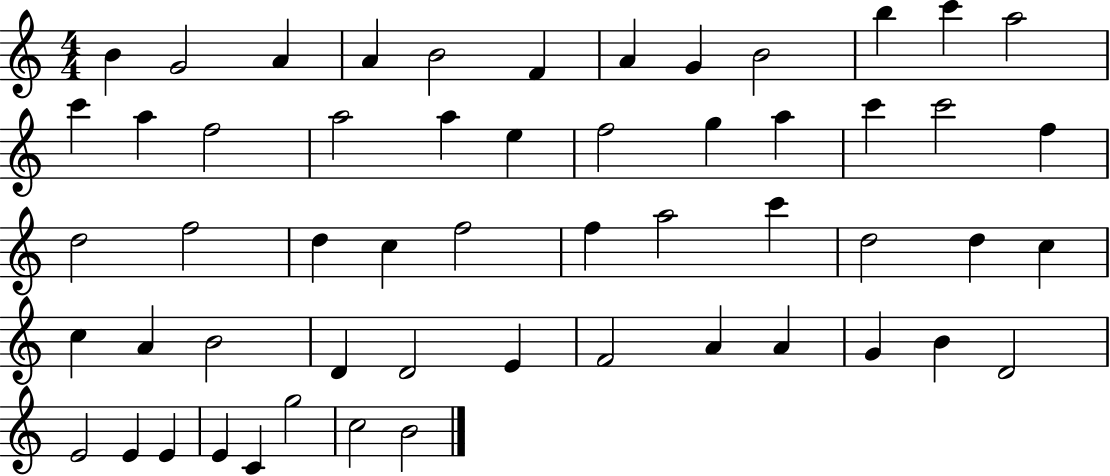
X:1
T:
M:4/4
L:1/8
K:C
B2 G4 A2 | A2 B4 F2 | A2 G2 B4 | b2 c'2 a4 |
c'2 a2 f4 | a4 a2 e2 | f4 g2 a2 | c'2 c'4 f2 |
d4 f4 | d2 c2 f4 | f2 a4 c'2 | d4 d2 c2 |
c2 A2 B4 | D2 D4 E2 | F4 A2 A2 | G2 B2 D4 |
E4 E2 E2 | E2 C2 g4 | c4 B4 |]